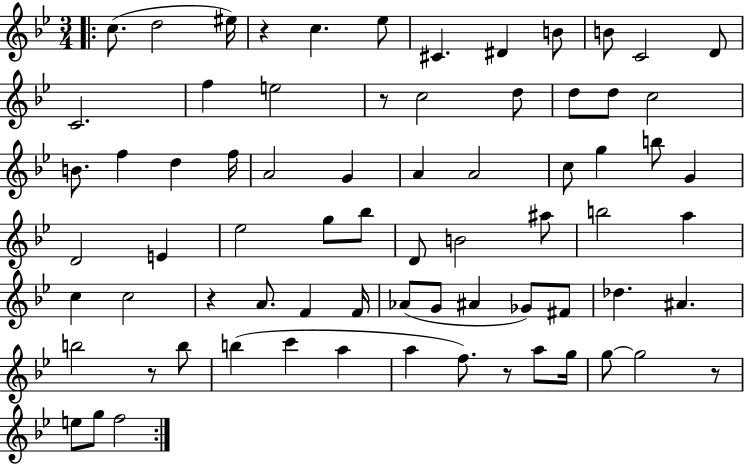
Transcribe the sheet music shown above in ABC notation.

X:1
T:
M:3/4
L:1/8
K:Bb
|: (c3/2 d4 ^e/2) | z2 c3 e | ^C3 ^D2 =B | =B C4 D |
C6 | f2 =e4 | z c4 d | d d c4 |
=B3/2 f2 d2 f/2 | A4 G2 | A2 A4 | c g2 =b G2 |
D4 =E2 | e4 g b | D =B4 ^a | =b4 a2 |
c2 c4 | z2 A3/2 F2 F/2 | (_A G ^A2 _G) ^F | _d3 ^A3 |
=b4 z =b | (=b2 c'2 a2 | a2 f3/2) z a g/2 | g- g4 z |
=e g f4 :|